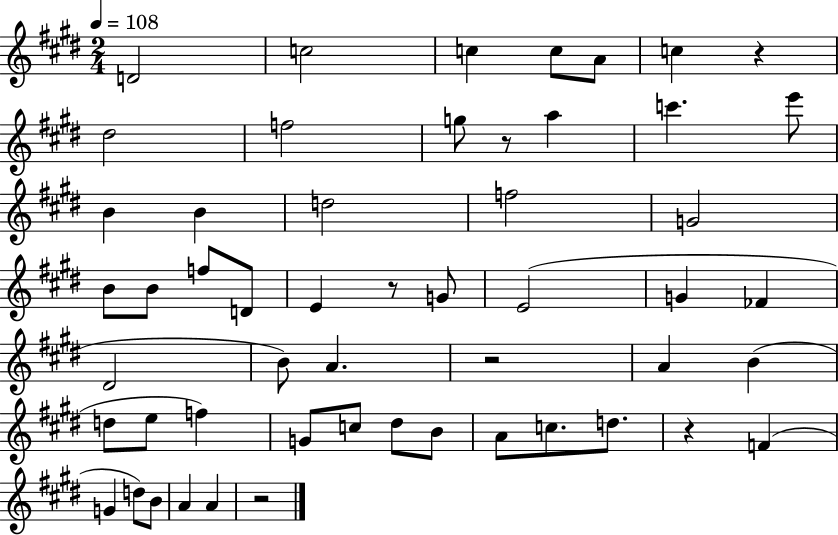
D4/h C5/h C5/q C5/e A4/e C5/q R/q D#5/h F5/h G5/e R/e A5/q C6/q. E6/e B4/q B4/q D5/h F5/h G4/h B4/e B4/e F5/e D4/e E4/q R/e G4/e E4/h G4/q Fb4/q D#4/h B4/e A4/q. R/h A4/q B4/q D5/e E5/e F5/q G4/e C5/e D#5/e B4/e A4/e C5/e. D5/e. R/q F4/q G4/q D5/e B4/e A4/q A4/q R/h